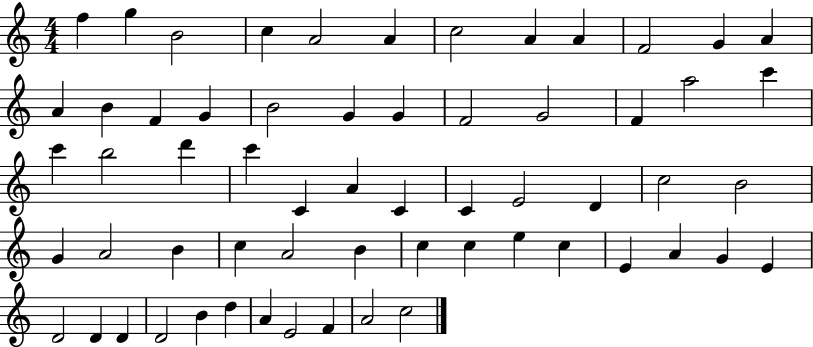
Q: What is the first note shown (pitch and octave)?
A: F5